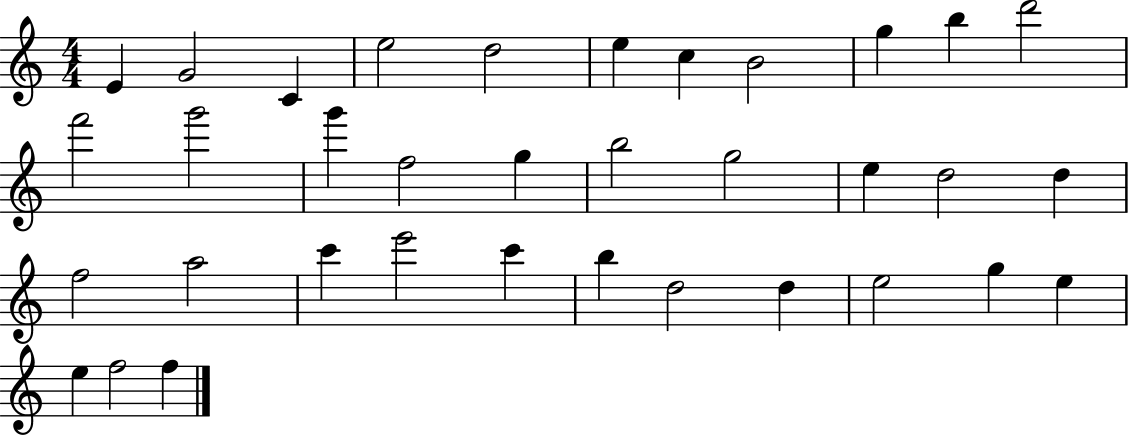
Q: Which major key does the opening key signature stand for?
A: C major